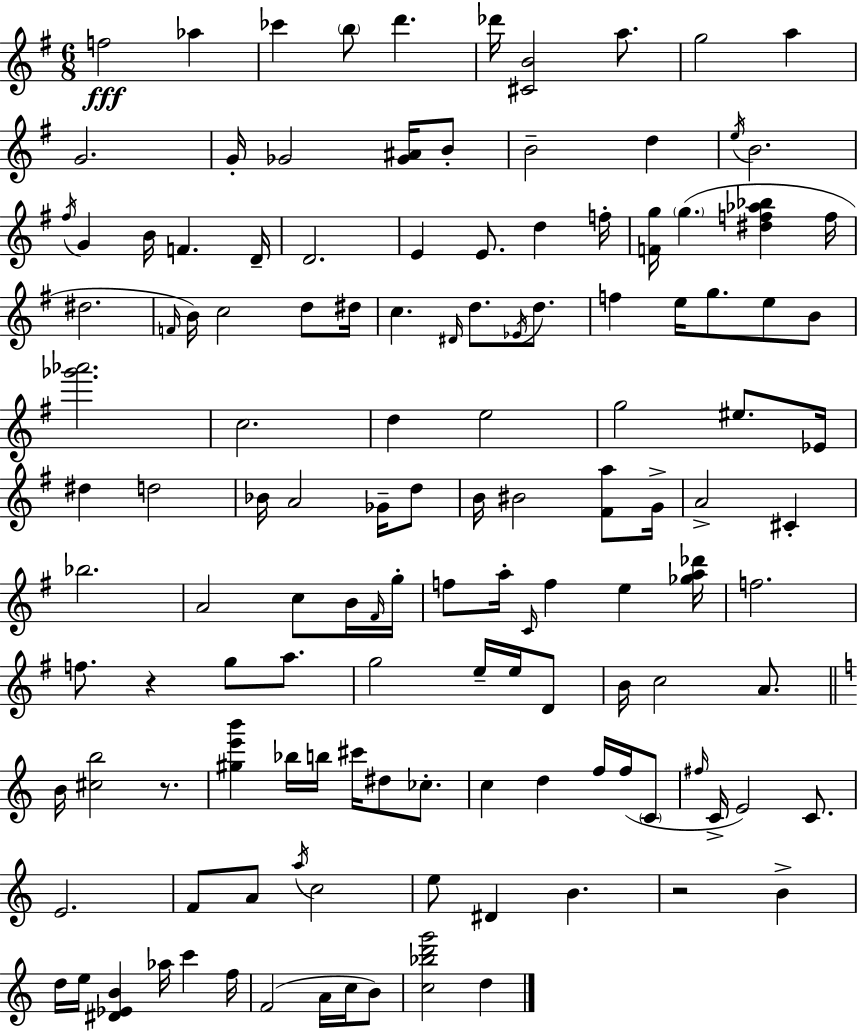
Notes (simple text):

F5/h Ab5/q Cb6/q B5/e D6/q. Db6/s [C#4,B4]/h A5/e. G5/h A5/q G4/h. G4/s Gb4/h [Gb4,A#4]/s B4/e B4/h D5/q {E5/s} B4/h. {F#5/s} G4/q B4/s F4/q. D4/s D4/h. E4/q E4/e. D5/q F5/s [F4,G5]/s G5/q. [D#5,F5,Ab5,Bb5]/q F5/s D#5/h. {F4/s} B4/s C5/h D5/e D#5/s C5/q. {D#4/s} D5/e. {Eb4/s} D5/e. F5/q E5/s G5/e. E5/e B4/e [Gb6,Ab6]/h. C5/h. D5/q E5/h G5/h E#5/e. Eb4/s D#5/q D5/h Bb4/s A4/h Gb4/s D5/e B4/s B#4/h [F#4,A5]/e G4/s A4/h C#4/q Bb5/h. A4/h C5/e B4/s {F#4/s} G5/s F5/e A5/s {C4/s} F5/q E5/q [Gb5,A5,Db6]/s F5/h. F5/e. R/q G5/e A5/e. G5/h E5/s E5/s D4/e B4/s C5/h A4/e. B4/s [C#5,B5]/h R/e. [G#5,E6,B6]/q Bb5/s B5/s C#6/s D#5/e Cb5/e. C5/q D5/q F5/s F5/s C4/e {F#5/s} C4/s E4/h C4/e. E4/h. F4/e A4/e {A5/s} C5/h E5/e D#4/q B4/q. R/h B4/q D5/s E5/s [D#4,Eb4,B4]/q Ab5/s C6/q F5/s F4/h A4/s C5/s B4/e [C5,Bb5,D6,G6]/h D5/q